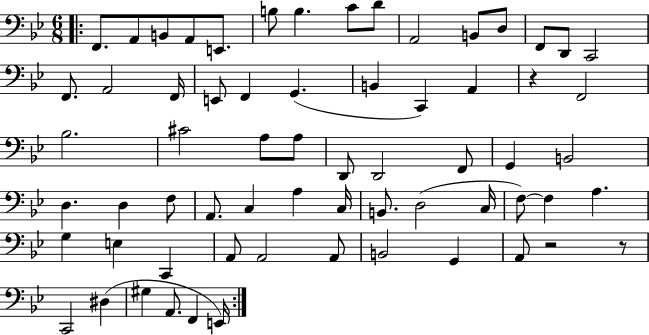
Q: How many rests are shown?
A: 3